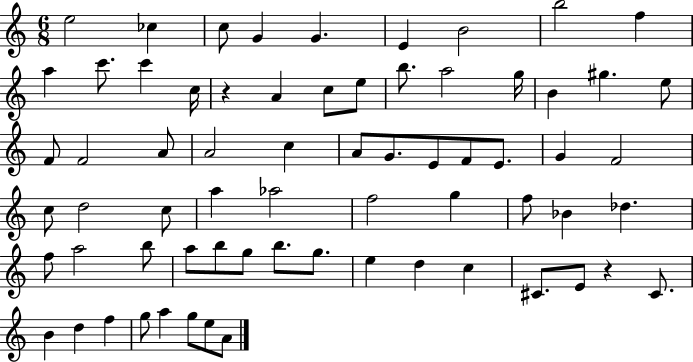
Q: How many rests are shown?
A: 2